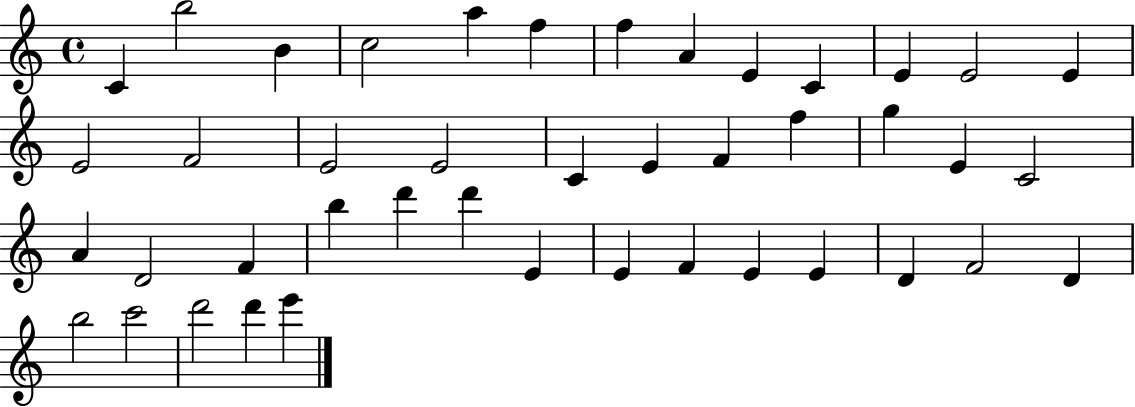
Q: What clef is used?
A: treble